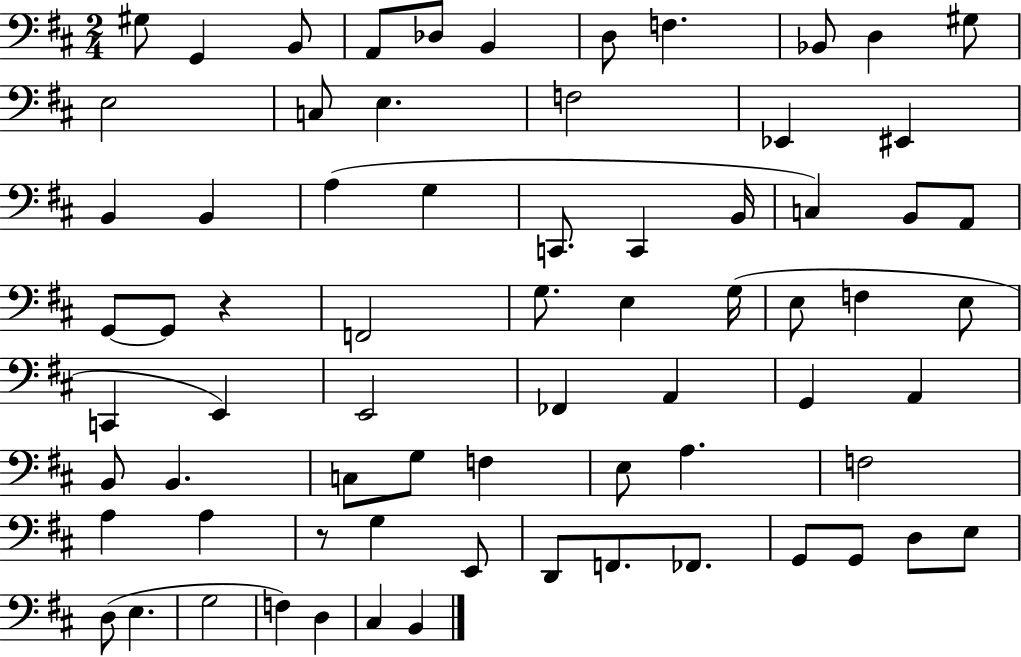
G#3/e G2/q B2/e A2/e Db3/e B2/q D3/e F3/q. Bb2/e D3/q G#3/e E3/h C3/e E3/q. F3/h Eb2/q E#2/q B2/q B2/q A3/q G3/q C2/e. C2/q B2/s C3/q B2/e A2/e G2/e G2/e R/q F2/h G3/e. E3/q G3/s E3/e F3/q E3/e C2/q E2/q E2/h Fb2/q A2/q G2/q A2/q B2/e B2/q. C3/e G3/e F3/q E3/e A3/q. F3/h A3/q A3/q R/e G3/q E2/e D2/e F2/e. Fb2/e. G2/e G2/e D3/e E3/e D3/e E3/q. G3/h F3/q D3/q C#3/q B2/q